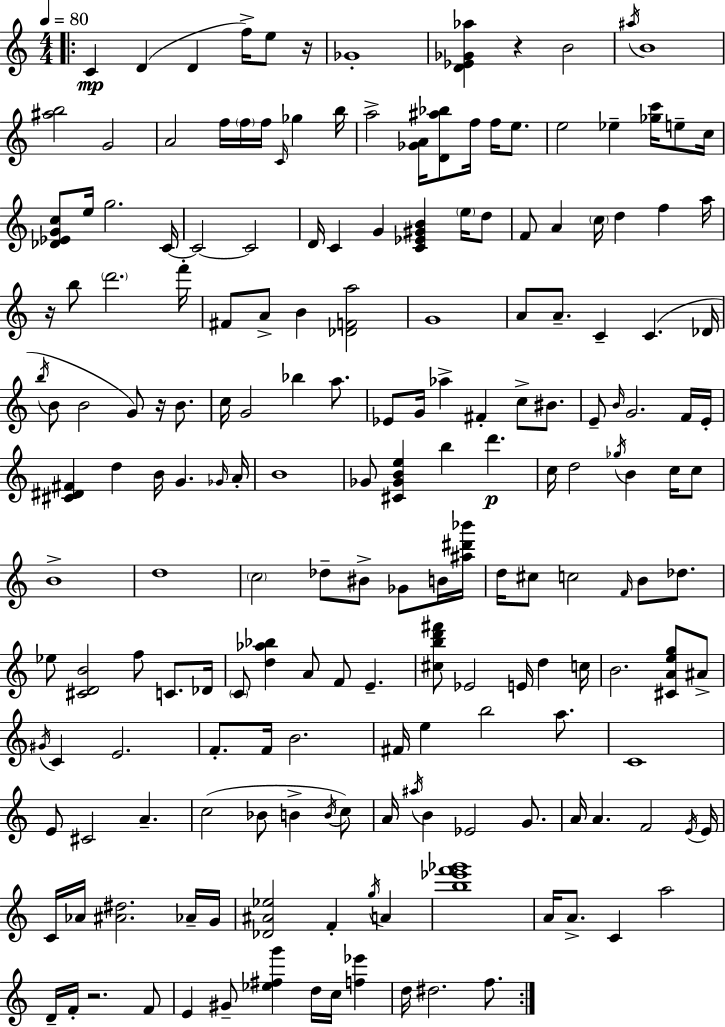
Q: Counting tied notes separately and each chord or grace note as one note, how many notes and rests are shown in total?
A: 190